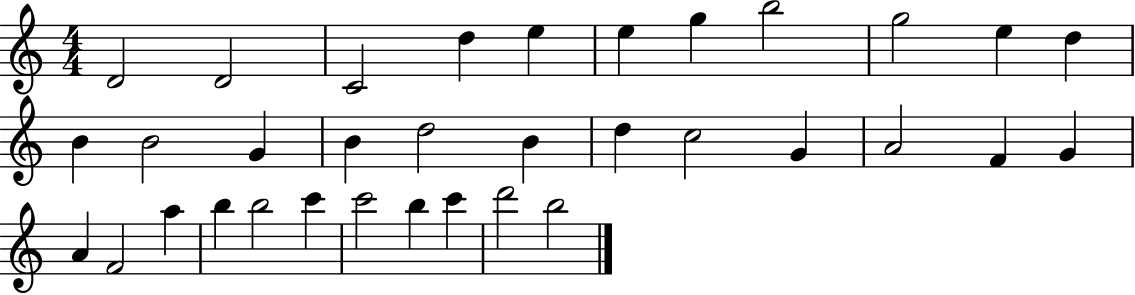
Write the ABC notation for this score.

X:1
T:
M:4/4
L:1/8
K:C
D4 D4 | C4 d2 e2 | e2 g2 b4 | g4 e2 d2 |
B2 B4 G2 | B2 d4 B2 | d2 c4 G2 | A4 F2 G2 |
A2 F4 a2 | b2 b4 c'2 | c'4 b2 c'2 | d'4 b4 |]